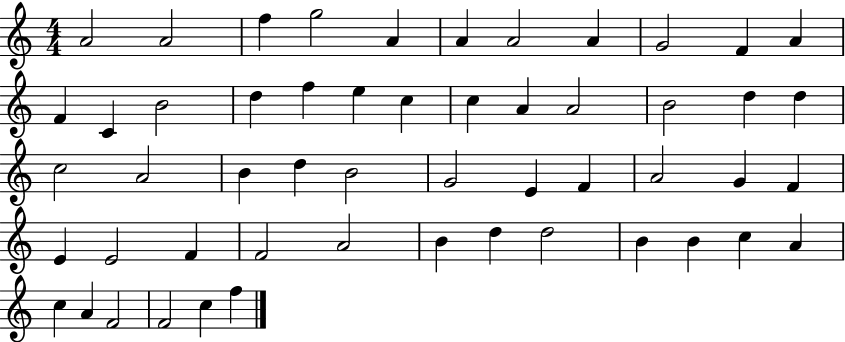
{
  \clef treble
  \numericTimeSignature
  \time 4/4
  \key c \major
  a'2 a'2 | f''4 g''2 a'4 | a'4 a'2 a'4 | g'2 f'4 a'4 | \break f'4 c'4 b'2 | d''4 f''4 e''4 c''4 | c''4 a'4 a'2 | b'2 d''4 d''4 | \break c''2 a'2 | b'4 d''4 b'2 | g'2 e'4 f'4 | a'2 g'4 f'4 | \break e'4 e'2 f'4 | f'2 a'2 | b'4 d''4 d''2 | b'4 b'4 c''4 a'4 | \break c''4 a'4 f'2 | f'2 c''4 f''4 | \bar "|."
}